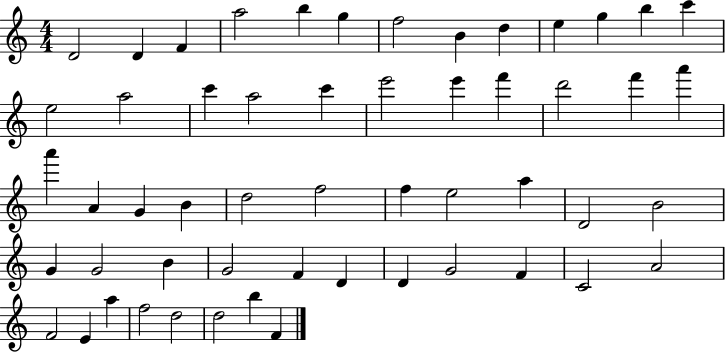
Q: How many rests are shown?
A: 0